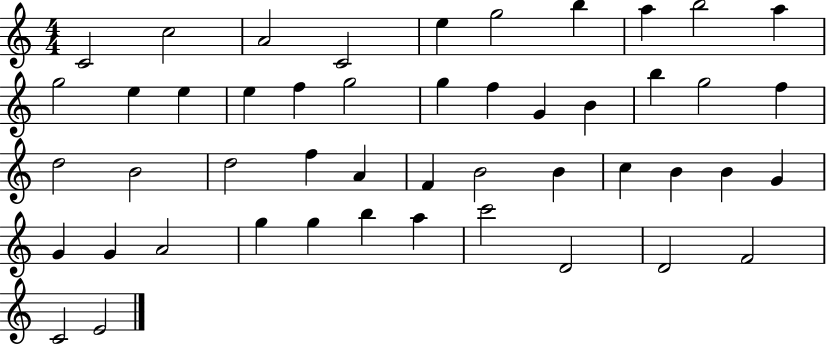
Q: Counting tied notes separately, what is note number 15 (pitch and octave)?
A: F5